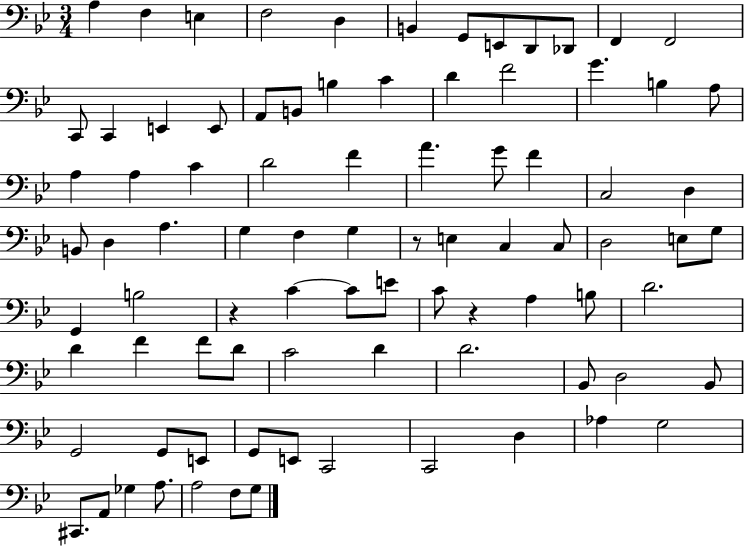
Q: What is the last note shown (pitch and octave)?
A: G3